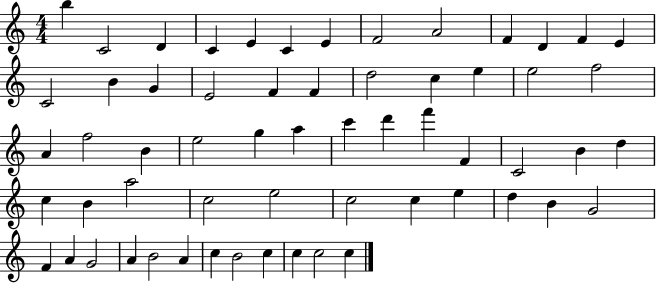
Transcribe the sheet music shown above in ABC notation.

X:1
T:
M:4/4
L:1/8
K:C
b2 C4 D2 | C2 E2 C2 E2 | F4 A4 | F2 D2 F2 E2 |
C4 B2 G2 | E4 F2 F2 | d4 c2 e2 | e4 f4 |
A2 f4 B2 | e4 g2 a2 | c'2 d'2 f'2 F2 | C4 B2 d2 |
c2 B2 a4 | c4 e4 | c4 c2 e2 | d2 B2 G4 |
F2 A2 G4 | A2 B4 A2 | c2 B4 c2 | c2 c4 c2 |]